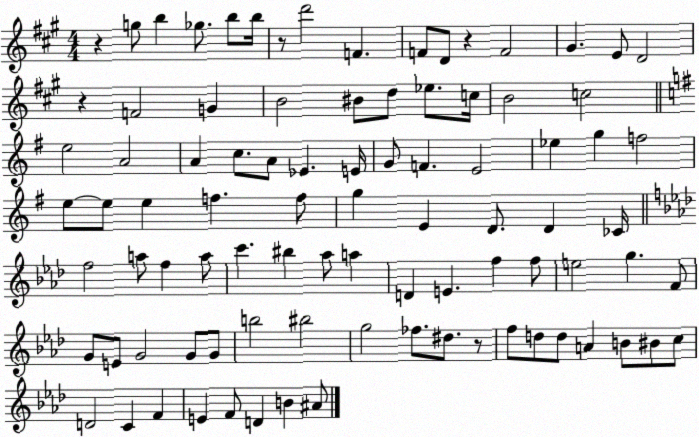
X:1
T:
M:4/4
L:1/8
K:A
z2 =g b2 _g3/2 b b/2 | z d'4 =F3 | =F D z2 =F4 | G3 E D4 |
z2 =F4 =G2 | B4 ^B d _e3/2 =c/2 | B4 =c4 ||
K:G
e4 A4 | A2 c3/2 A _E3 =E/2 | G =F3 E4 | _e2 g2 =f4 |
e- e e2 =f3 =f | g2 E2 D3/2 D2 _C/2 ||
K:Ab
f4 =a f2 =a | c'3 ^b2 a =a2 | =D2 =E3 f2 f | =e4 g3 F |
G =E G4 G G | =b4 ^b4 | g4 _f3/2 ^d3/2 z | f =d =d =A2 =B ^B c |
=D4 C2 F2 | =E2 F =D2 =B2 ^A |]